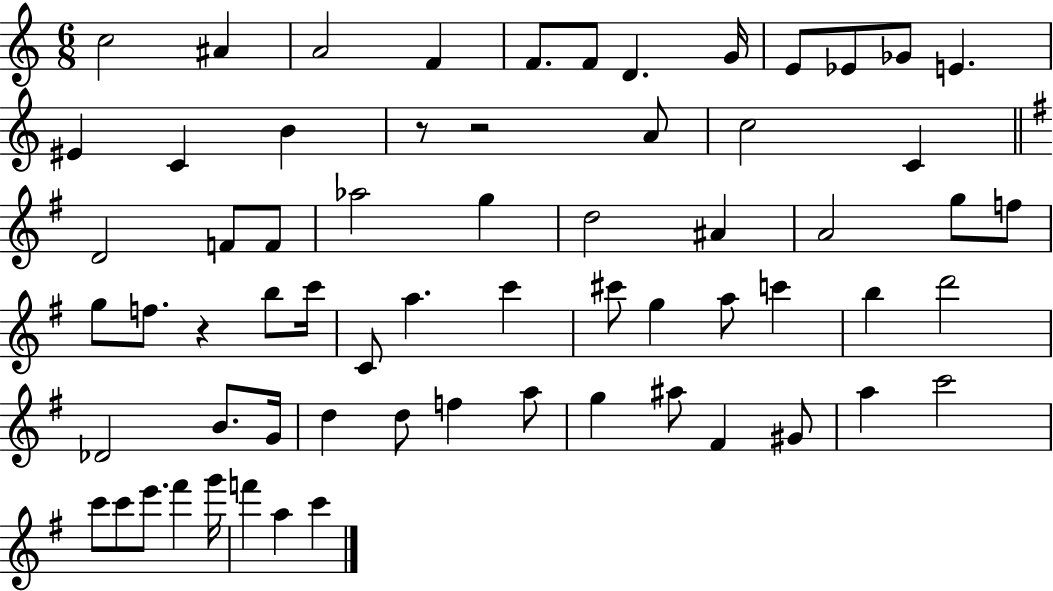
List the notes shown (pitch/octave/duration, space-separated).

C5/h A#4/q A4/h F4/q F4/e. F4/e D4/q. G4/s E4/e Eb4/e Gb4/e E4/q. E#4/q C4/q B4/q R/e R/h A4/e C5/h C4/q D4/h F4/e F4/e Ab5/h G5/q D5/h A#4/q A4/h G5/e F5/e G5/e F5/e. R/q B5/e C6/s C4/e A5/q. C6/q C#6/e G5/q A5/e C6/q B5/q D6/h Db4/h B4/e. G4/s D5/q D5/e F5/q A5/e G5/q A#5/e F#4/q G#4/e A5/q C6/h C6/e C6/e E6/e. F#6/q G6/s F6/q A5/q C6/q